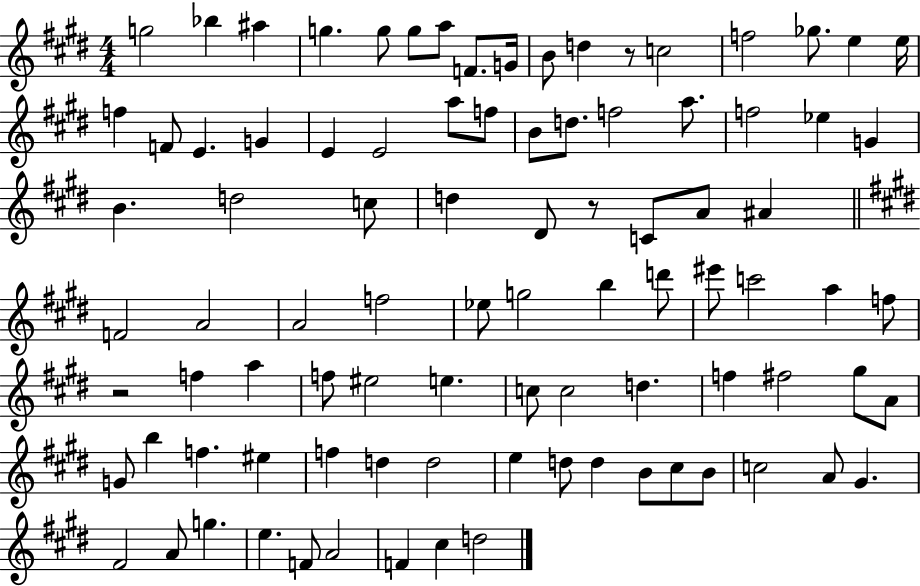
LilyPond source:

{
  \clef treble
  \numericTimeSignature
  \time 4/4
  \key e \major
  g''2 bes''4 ais''4 | g''4. g''8 g''8 a''8 f'8. g'16 | b'8 d''4 r8 c''2 | f''2 ges''8. e''4 e''16 | \break f''4 f'8 e'4. g'4 | e'4 e'2 a''8 f''8 | b'8 d''8. f''2 a''8. | f''2 ees''4 g'4 | \break b'4. d''2 c''8 | d''4 dis'8 r8 c'8 a'8 ais'4 | \bar "||" \break \key e \major f'2 a'2 | a'2 f''2 | ees''8 g''2 b''4 d'''8 | eis'''8 c'''2 a''4 f''8 | \break r2 f''4 a''4 | f''8 eis''2 e''4. | c''8 c''2 d''4. | f''4 fis''2 gis''8 a'8 | \break g'8 b''4 f''4. eis''4 | f''4 d''4 d''2 | e''4 d''8 d''4 b'8 cis''8 b'8 | c''2 a'8 gis'4. | \break fis'2 a'8 g''4. | e''4. f'8 a'2 | f'4 cis''4 d''2 | \bar "|."
}